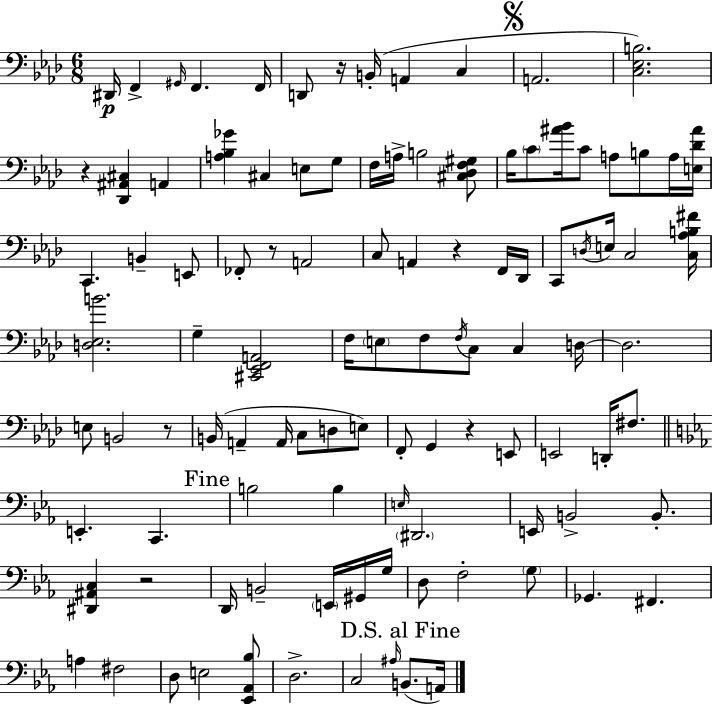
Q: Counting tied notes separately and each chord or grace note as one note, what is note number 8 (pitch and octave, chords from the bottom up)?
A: A2